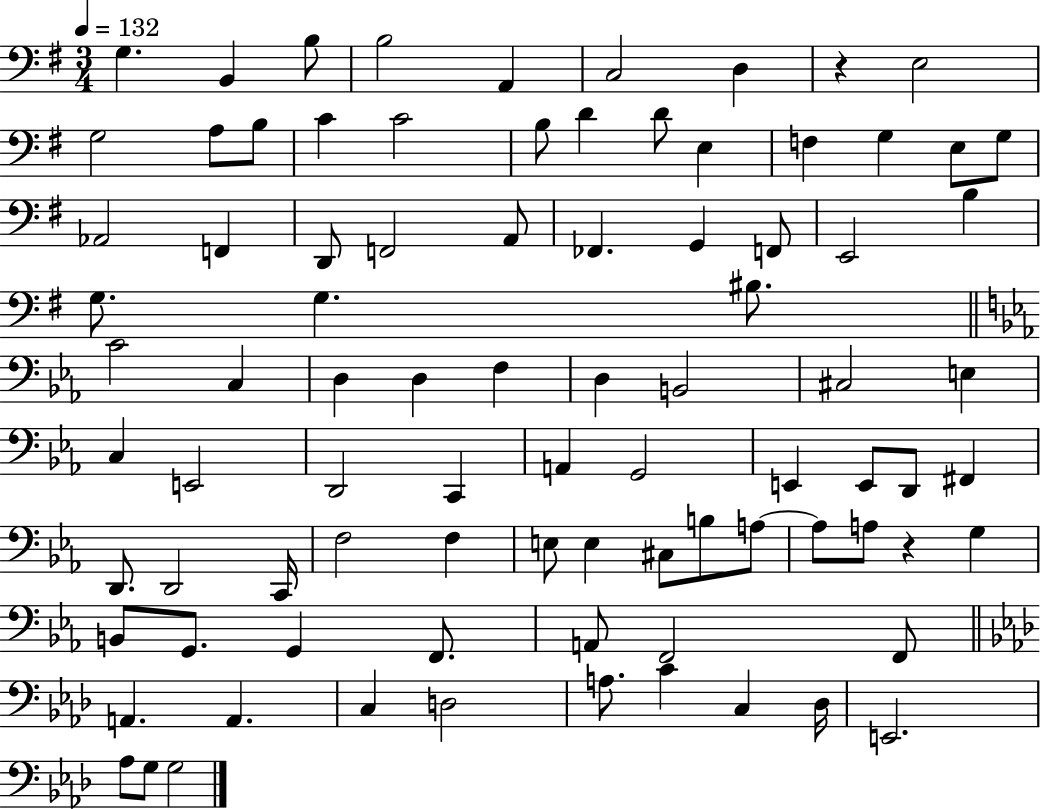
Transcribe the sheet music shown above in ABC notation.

X:1
T:
M:3/4
L:1/8
Q:1/4=132
K:G clef=bass
G,3 B,,2 B, | B,4 A,,2 | C,4 D,2 | z2 E,4 |
G,4 A, B, | C2 C4 | B, D2 D E,2 | =F,2 G,2 E, G, |
_A,,4 =F,,2 | D,, =F,,4 A,, | _F,,3 G,,2 =F,, | E,,4 B,2 |
G,3/2 G,3 ^B,3/2 ||
K:Eb clef=bass
C4 C,2 | D,2 D,2 F,2 | D,2 =B,,4 | ^C,4 =E,2 |
C,2 =E,,4 | D,,4 C,,2 | =A,,2 G,,4 | =E,,2 =E,, D,, ^F,,2 |
D,,3/2 D,,4 C,,/2 | F,4 F,2 | =E, =E,2 ^C, =B, =A,- | =A, =A, z2 G,2 |
=B,, G,,3/2 G,,2 F,,3/2 | =A,, F,,4 F,, ||
K:Ab clef=bass
=A,,3 =A,,3 | C,2 =D,4 | =A,3/2 C2 C,2 D,/2 | =E,,6 |
A, G, G,4 |]